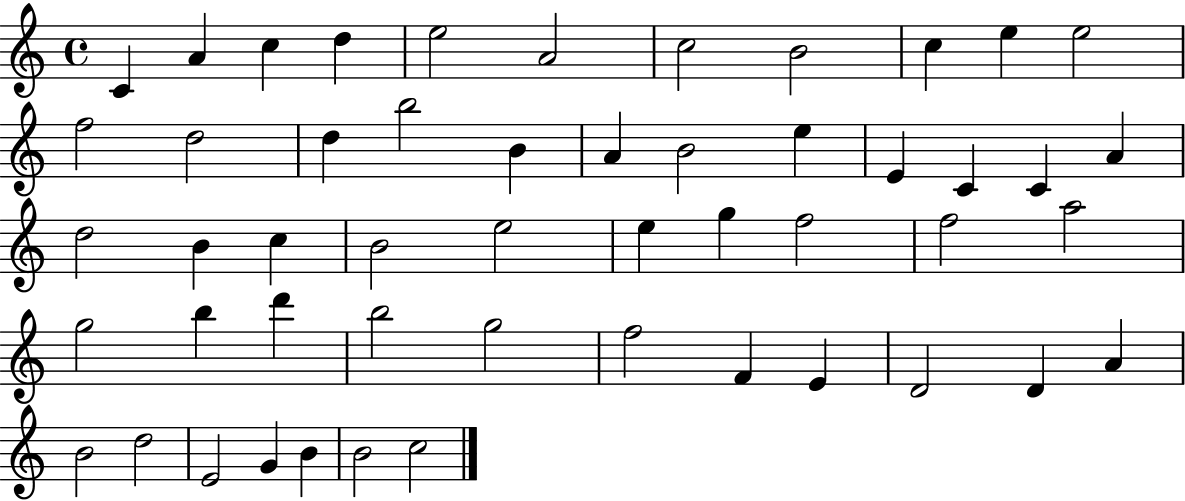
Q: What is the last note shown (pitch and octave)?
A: C5